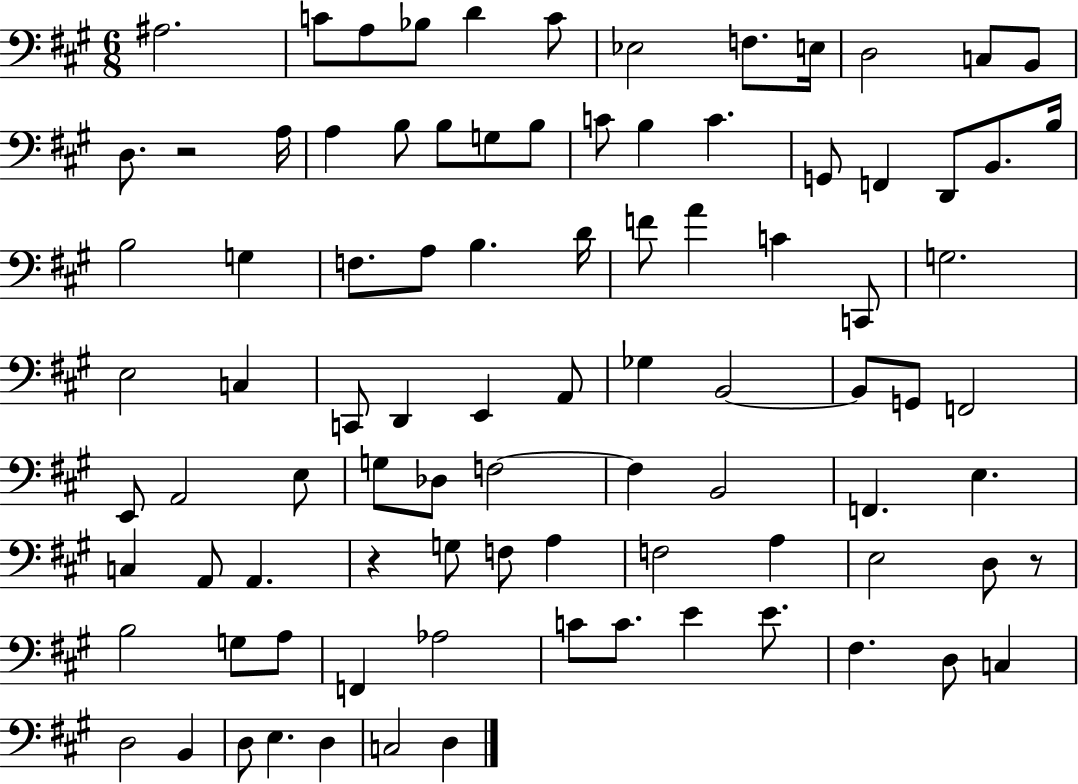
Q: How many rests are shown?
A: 3